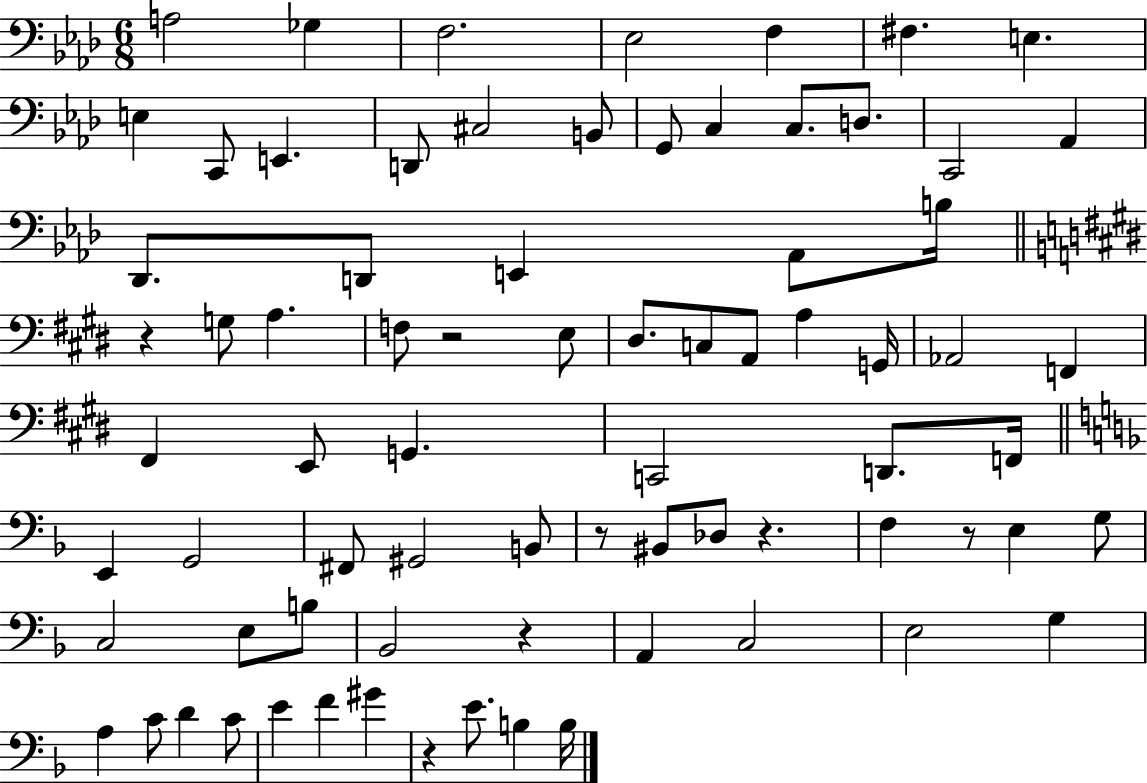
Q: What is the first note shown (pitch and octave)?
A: A3